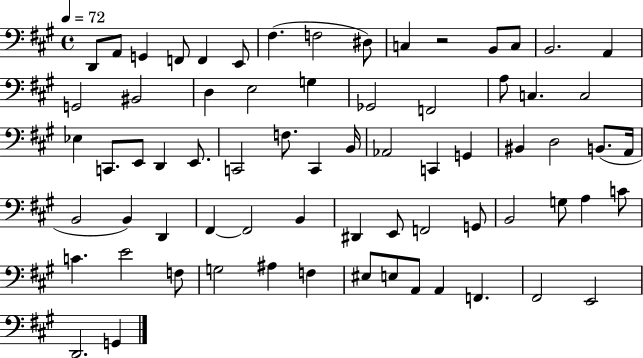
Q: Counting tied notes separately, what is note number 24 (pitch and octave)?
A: C3